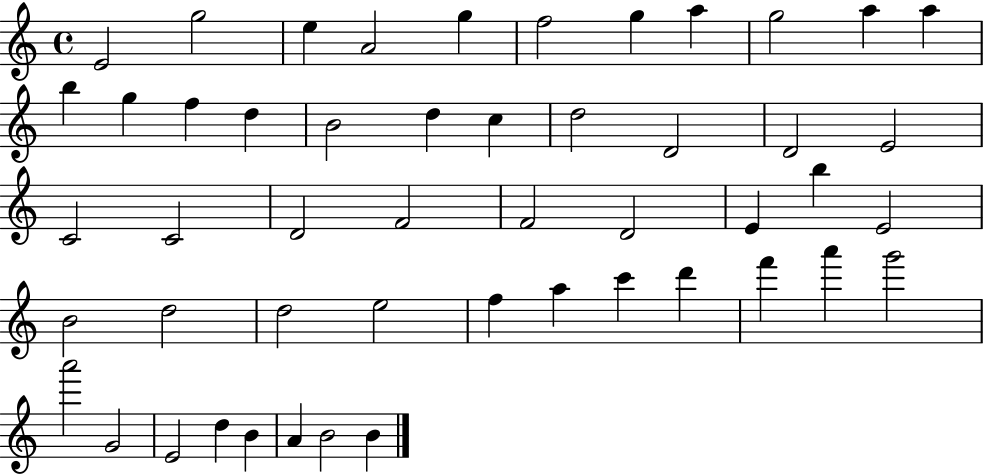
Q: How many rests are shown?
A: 0